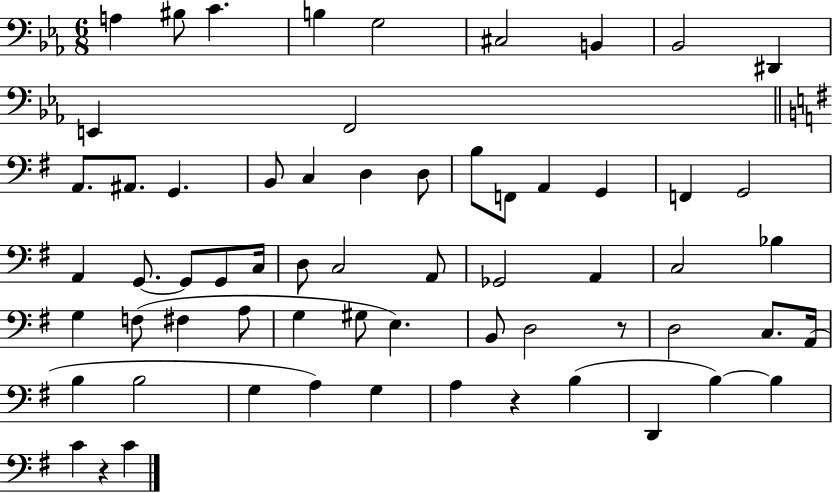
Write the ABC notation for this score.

X:1
T:
M:6/8
L:1/8
K:Eb clef=bass
=A,2 ^B, C3 | =B,2 G,4 | ^C,4 =B,,2 | B,,4 ^D,,2 |
=E,,2 F,,4 ||
K:Em clef=bass
A,,3/2 ^A,,3/2 G,,3 | B,, C,2 D,2 D, | B, =F,, A,,2 G,,2 | =F,,2 G,,4 |
A,,2 G,,3/2- G,, G,, C,/2 | D, C,4 A,, | _G,,4 A,,2 | C,4 _B,2 |
G,2 (=F, ^F,2 A, | G,2 ^G, E,3) | B,, D,4 z | D,4 C,3/2 (A,,/2 |
B,2 B,4 | G,2 A,2) G,2 | A,2 z2 (B,2 | D,,2 B,2-) B,2 |
C2 z2 C2 |]